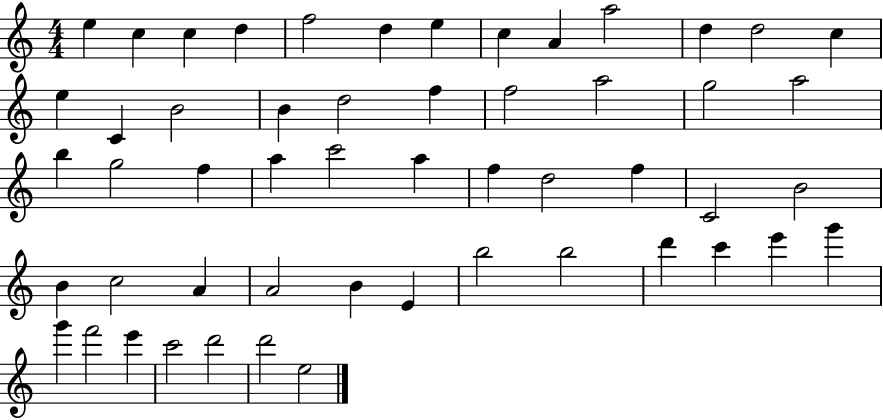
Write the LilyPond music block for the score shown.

{
  \clef treble
  \numericTimeSignature
  \time 4/4
  \key c \major
  e''4 c''4 c''4 d''4 | f''2 d''4 e''4 | c''4 a'4 a''2 | d''4 d''2 c''4 | \break e''4 c'4 b'2 | b'4 d''2 f''4 | f''2 a''2 | g''2 a''2 | \break b''4 g''2 f''4 | a''4 c'''2 a''4 | f''4 d''2 f''4 | c'2 b'2 | \break b'4 c''2 a'4 | a'2 b'4 e'4 | b''2 b''2 | d'''4 c'''4 e'''4 g'''4 | \break g'''4 f'''2 e'''4 | c'''2 d'''2 | d'''2 e''2 | \bar "|."
}